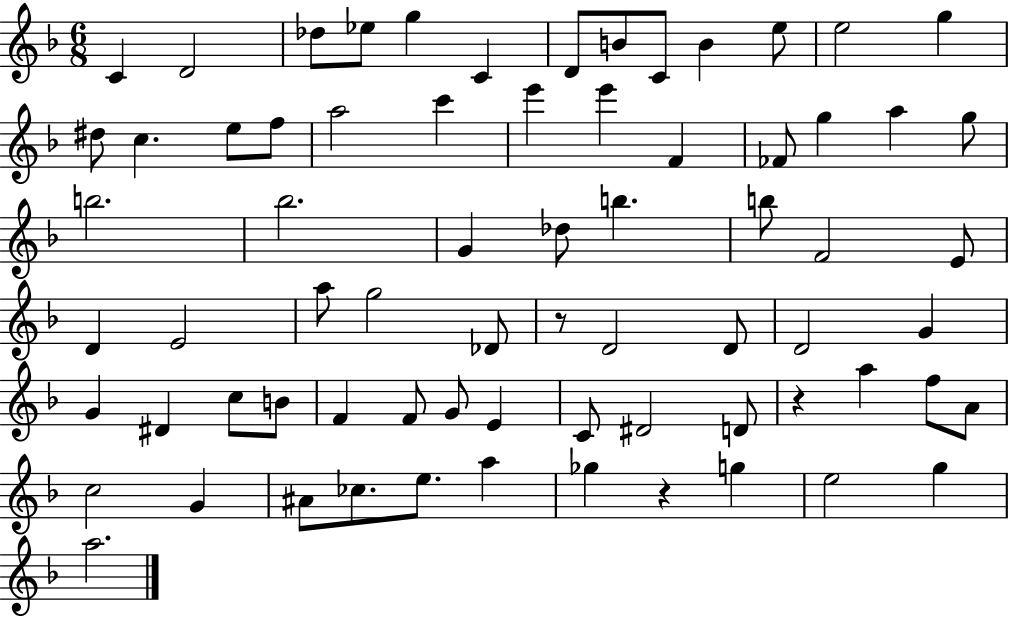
X:1
T:
M:6/8
L:1/8
K:F
C2 D4 | _d _e g2 C2 | D =B C =B2 e | e4 g2 |
^d c3 e f | a4 c'2 | e'2 e'2 F2 | _F g2 a2 g |
=b6 | b6 | G2 _d =b3 | =b F4 E |
D2 E4 | a g4 _D | z D4 D | D4 G2 |
G2 ^D2 c =B | F2 F G E2 | C ^D4 =D | z2 a2 f A |
c4 G2 | ^A _c3/2 e3/2 =a2 | _g2 z2 =g2 | e4 g2 |
a6 |]